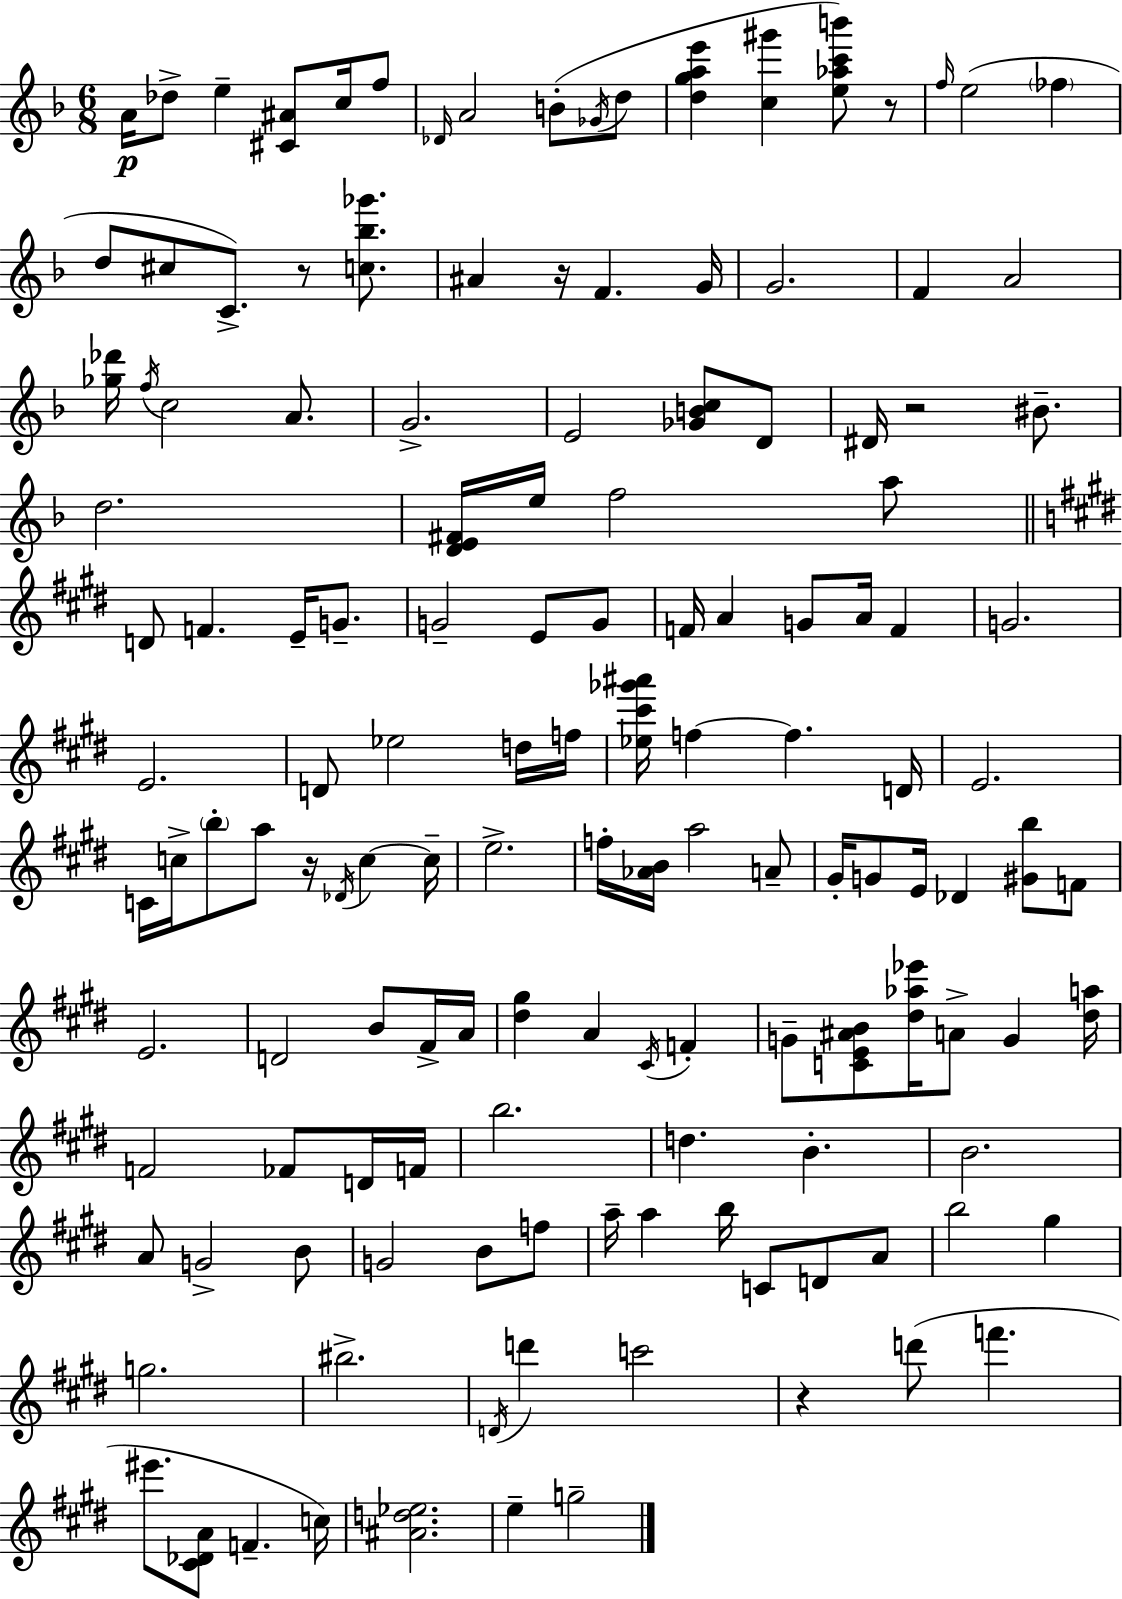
A4/s Db5/e E5/q [C#4,A#4]/e C5/s F5/e {Db4/s} A4/h B4/e {Gb4/s} D5/e [D5,G5,A5,E6]/q [C5,G#6]/q [E5,Ab5,C6,B6]/e R/e {F5/s} E5/h Fb5/q D5/e C#5/e C4/e. R/e [C5,Bb5,Gb6]/e. A#4/q R/s F4/q. G4/s G4/h. F4/q A4/h [Gb5,Db6]/s {F5/s} C5/h A4/e. G4/h. E4/h [Gb4,B4,C5]/e D4/e D#4/s R/h B#4/e. D5/h. [D4,E4,F#4]/s E5/s F5/h A5/e D4/e F4/q. E4/s G4/e. G4/h E4/e G4/e F4/s A4/q G4/e A4/s F4/q G4/h. E4/h. D4/e Eb5/h D5/s F5/s [Eb5,C#6,Gb6,A#6]/s F5/q F5/q. D4/s E4/h. C4/s C5/s B5/e A5/e R/s {Db4/s} C5/q C5/s E5/h. F5/s [Ab4,B4]/s A5/h A4/e G#4/s G4/e E4/s Db4/q [G#4,B5]/e F4/e E4/h. D4/h B4/e F#4/s A4/s [D#5,G#5]/q A4/q {C#4/s} F4/q G4/e [C4,E4,A#4,B4]/e [D#5,Ab5,Eb6]/s A4/e G4/q [D#5,A5]/s F4/h Fb4/e D4/s F4/s B5/h. D5/q. B4/q. B4/h. A4/e G4/h B4/e G4/h B4/e F5/e A5/s A5/q B5/s C4/e D4/e A4/e B5/h G#5/q G5/h. B#5/h. {D4/s} D6/q C6/h R/q D6/e F6/q. E#6/e. [C#4,Db4,A4]/e F4/q. C5/s [A#4,D5,Eb5]/h. E5/q G5/h